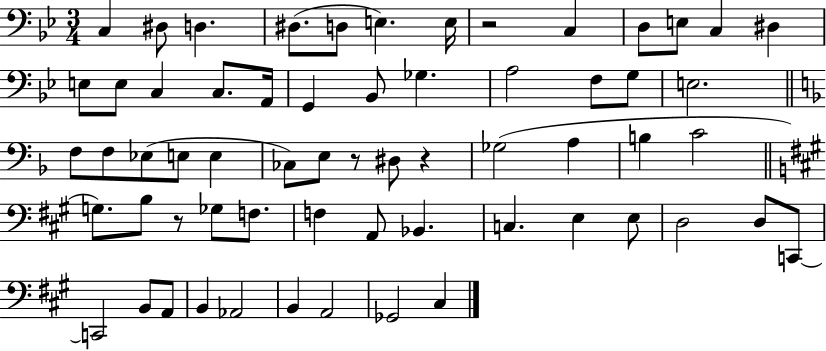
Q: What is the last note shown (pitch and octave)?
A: C#3